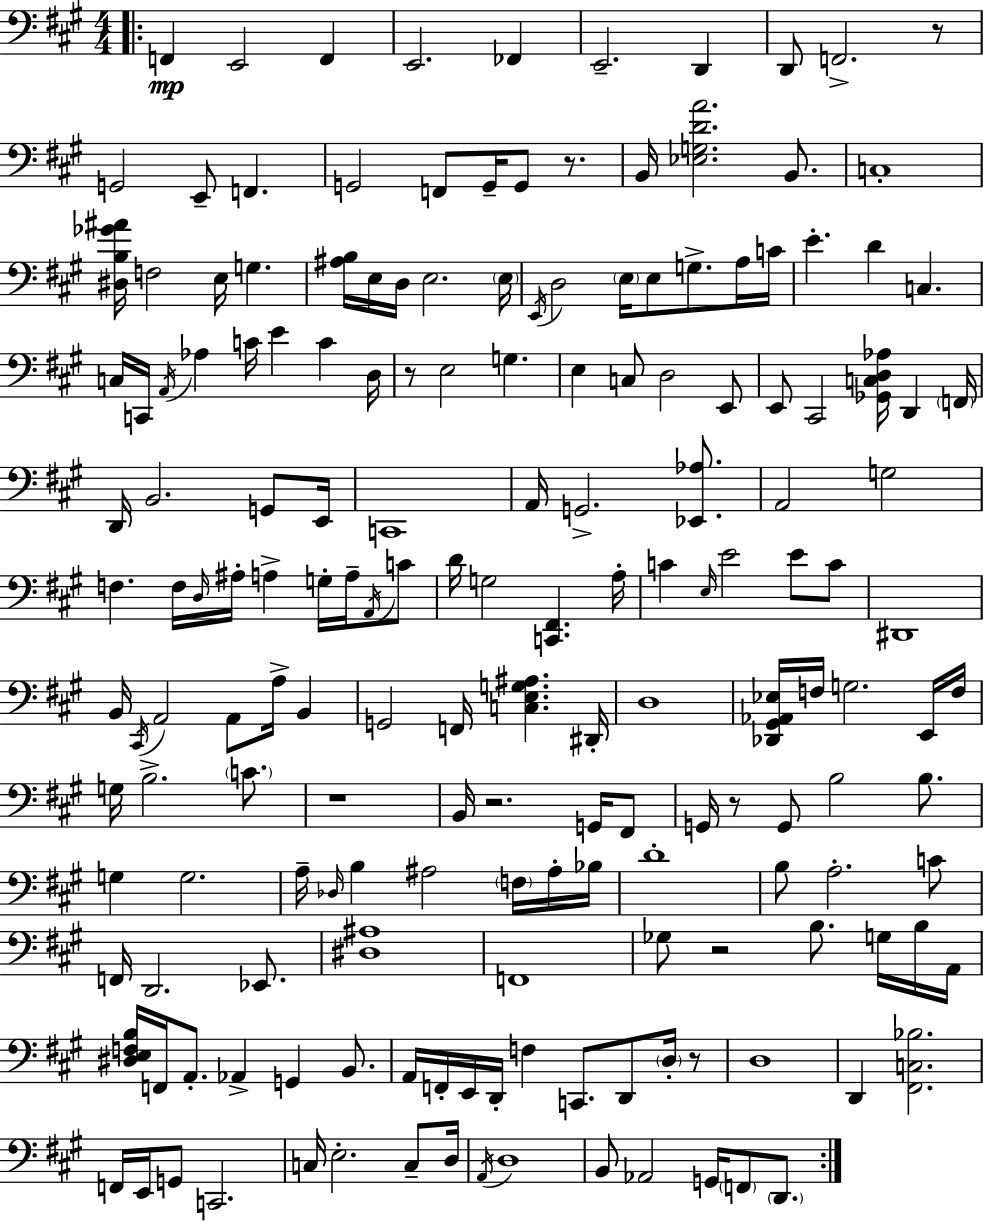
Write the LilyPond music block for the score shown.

{
  \clef bass
  \numericTimeSignature
  \time 4/4
  \key a \major
  \repeat volta 2 { \bar ".|:" f,4\mp e,2 f,4 | e,2. fes,4 | e,2.-- d,4 | d,8 f,2.-> r8 | \break g,2 e,8-- f,4. | g,2 f,8 g,16-- g,8 r8. | b,16 <ees g d' a'>2. b,8. | c1-. | \break <dis b ges' ais'>16 f2 e16 g4. | <ais b>16 e16 d16 e2. \parenthesize e16 | \acciaccatura { e,16 } d2 \parenthesize e16 e8 g8.-> a16 c'16 | e'4.-. d'4 c4. | \break c16 c,16 \acciaccatura { a,16 } aes4 c'16 e'4 c'4 d16 | r8 e2 g4. | e4 c8 d2 e,8 | e,8 cis,2 <ges, c d aes>16 d,4 \parenthesize f,16 | \break d,16 b,2. g,8 e,16 | c,1 | a,16 g,2.-> <ees, aes>8. | a,2 g2 | \break f4. f16 \grace { d16 } ais16-. a4-> g16-. a16-- \acciaccatura { a,16 } c'8 | d'16 g2 <c, fis,>4. a16-. | c'4 \grace { e16 } e'2 e'8 c'8 | dis,1 | \break b,16 \acciaccatura { cis,16 } a,2 a,8 a16-> b,4 | g,2 f,16 <c e g ais>4. dis,16-. | d1 | <des, gis, aes, ees>16 f16 g2. e,16 f16 | \break g16 b2.-> \parenthesize c'8. | r1 | b,16 r2. g,16 fis,8 | g,16 r8 g,8 b2 b8. | \break g4 g2. | a16-- \grace { des16 } b4 ais2 \parenthesize f16 ais16-. bes16 | d'1-. | b8 a2.-. c'8 | \break f,16 d,2. ees,8. | <dis ais>1 | f,1 | ges8 r2 b8. g16 b16 a,16 | \break <dis e f b>16 f,16 a,8.-. aes,4-> g,4 b,8. | a,16 f,16-. e,16 d,16-. f4 c,8. d,8 \parenthesize d16-. r8 | d1 | d,4 <fis, c bes>2. | \break f,16 e,16 g,8 c,2. | c16 e2.-. c8-- d16 | \acciaccatura { a,16 } d1 | b,8 aes,2 g,16 \parenthesize f,8 \parenthesize d,8. | \break }
}